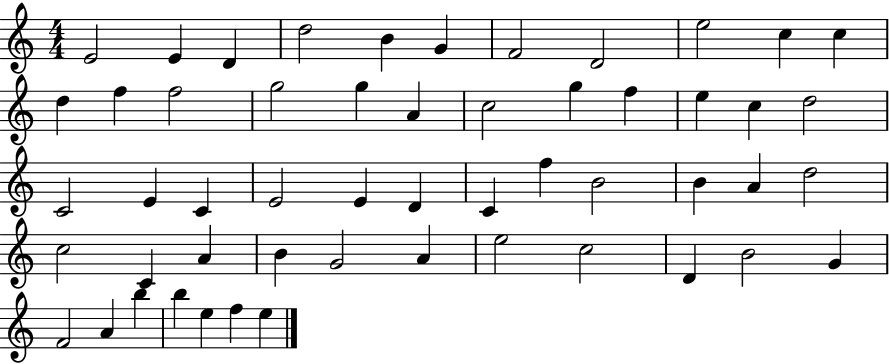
X:1
T:
M:4/4
L:1/8
K:C
E4 E2 D2 | d4 B2 G2 | F4 D4 | e4 c2 c2 |
d2 f2 f4 | g4 g2 A2 | c4 g2 f2 | e2 c2 d4 |
C4 E2 C2 | E4 E2 D2 | C2 f2 B4 | B2 A2 d4 |
c4 C2 A2 | B2 G4 A2 | e4 c4 | D2 B4 G2 |
F4 A2 b2 | b2 e2 f2 e2 |]